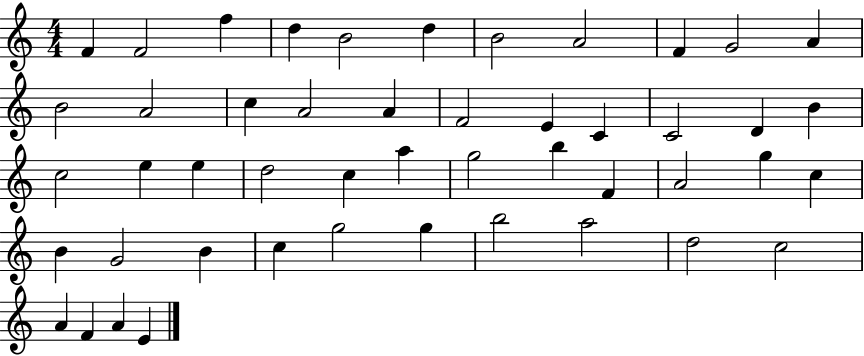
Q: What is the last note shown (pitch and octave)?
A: E4